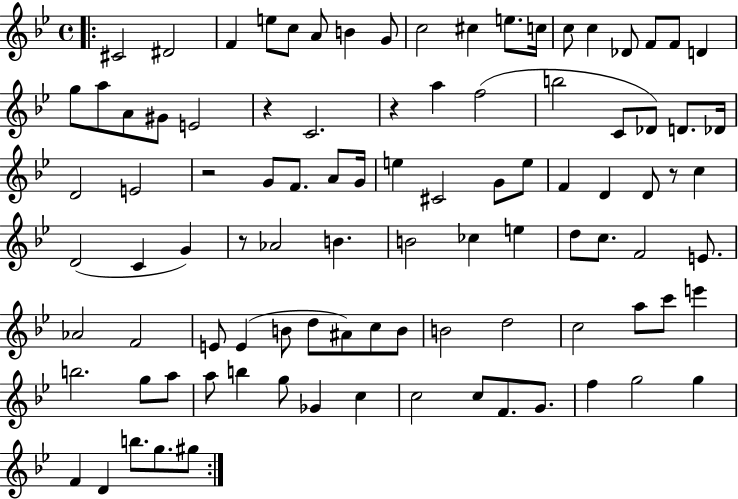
{
  \clef treble
  \time 4/4
  \defaultTimeSignature
  \key bes \major
  \repeat volta 2 { \bar ".|:" cis'2 dis'2 | f'4 e''8 c''8 a'8 b'4 g'8 | c''2 cis''4 e''8. c''16 | c''8 c''4 des'8 f'8 f'8 d'4 | \break g''8 a''8 a'8 gis'8 e'2 | r4 c'2. | r4 a''4 f''2( | b''2 c'8 des'8) d'8. des'16 | \break d'2 e'2 | r2 g'8 f'8. a'8 g'16 | e''4 cis'2 g'8 e''8 | f'4 d'4 d'8 r8 c''4 | \break d'2( c'4 g'4) | r8 aes'2 b'4. | b'2 ces''4 e''4 | d''8 c''8. f'2 e'8. | \break aes'2 f'2 | e'8 e'4( b'8 d''8 ais'8) c''8 b'8 | b'2 d''2 | c''2 a''8 c'''8 e'''4 | \break b''2. g''8 a''8 | a''8 b''4 g''8 ges'4 c''4 | c''2 c''8 f'8. g'8. | f''4 g''2 g''4 | \break f'4 d'4 b''8. g''8. gis''8 | }
}